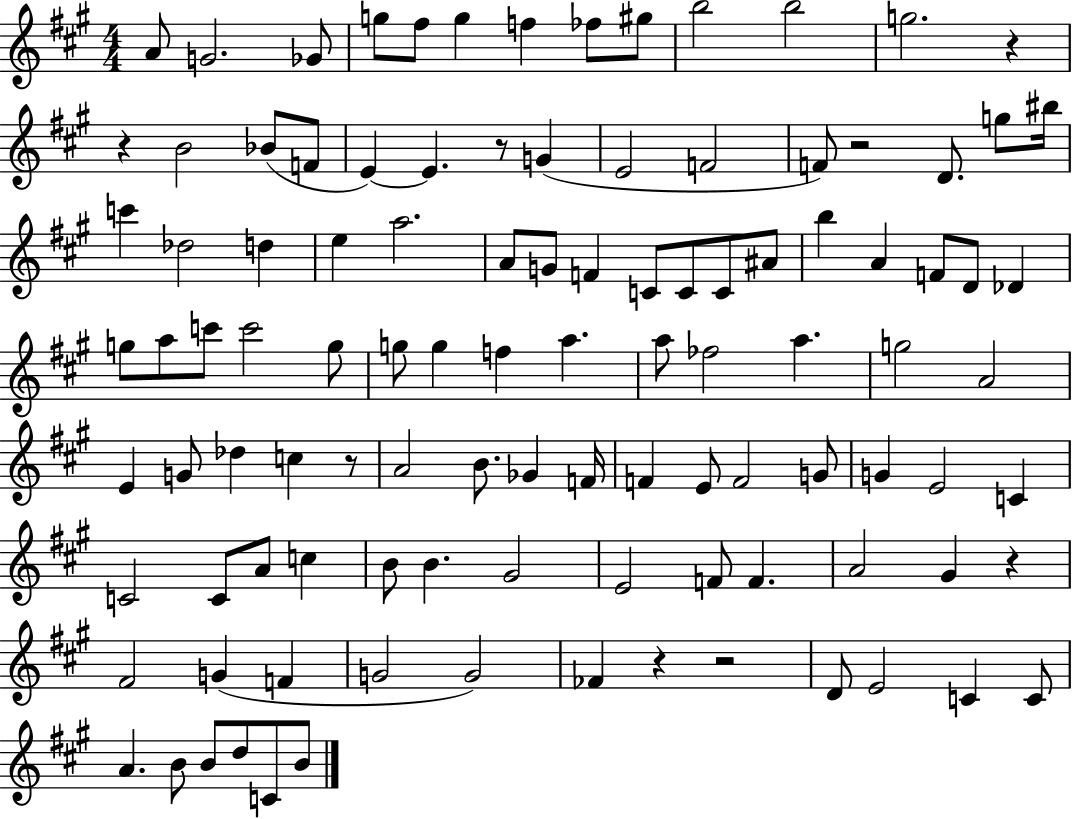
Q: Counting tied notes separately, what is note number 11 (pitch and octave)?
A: B5